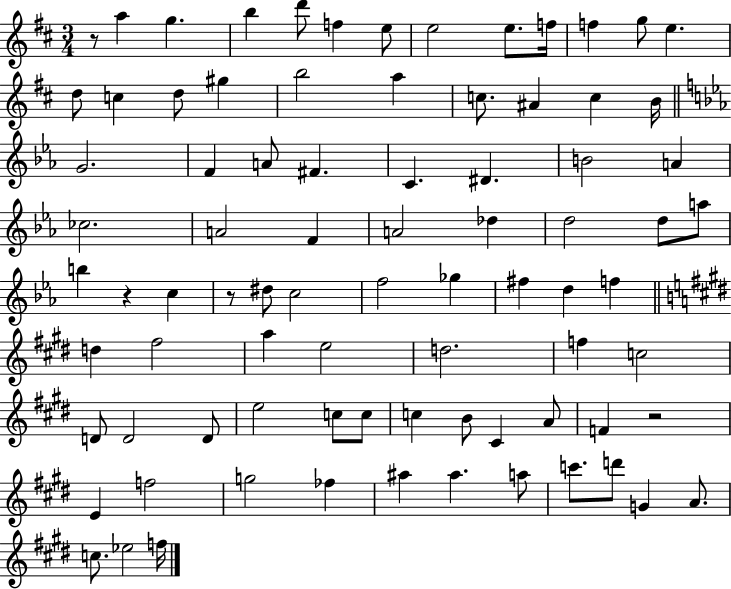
{
  \clef treble
  \numericTimeSignature
  \time 3/4
  \key d \major
  r8 a''4 g''4. | b''4 d'''8 f''4 e''8 | e''2 e''8. f''16 | f''4 g''8 e''4. | \break d''8 c''4 d''8 gis''4 | b''2 a''4 | c''8. ais'4 c''4 b'16 | \bar "||" \break \key ees \major g'2. | f'4 a'8 fis'4. | c'4. dis'4. | b'2 a'4 | \break ces''2. | a'2 f'4 | a'2 des''4 | d''2 d''8 a''8 | \break b''4 r4 c''4 | r8 dis''8 c''2 | f''2 ges''4 | fis''4 d''4 f''4 | \break \bar "||" \break \key e \major d''4 fis''2 | a''4 e''2 | d''2. | f''4 c''2 | \break d'8 d'2 d'8 | e''2 c''8 c''8 | c''4 b'8 cis'4 a'8 | f'4 r2 | \break e'4 f''2 | g''2 fes''4 | ais''4 ais''4. a''8 | c'''8. d'''8 g'4 a'8. | \break c''8. ees''2 f''16 | \bar "|."
}